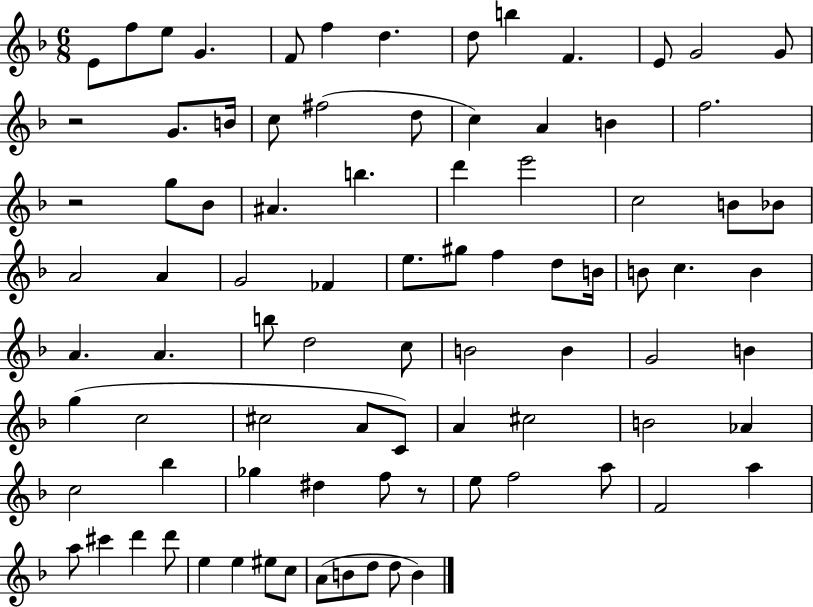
E4/e F5/e E5/e G4/q. F4/e F5/q D5/q. D5/e B5/q F4/q. E4/e G4/h G4/e R/h G4/e. B4/s C5/e F#5/h D5/e C5/q A4/q B4/q F5/h. R/h G5/e Bb4/e A#4/q. B5/q. D6/q E6/h C5/h B4/e Bb4/e A4/h A4/q G4/h Fb4/q E5/e. G#5/e F5/q D5/e B4/s B4/e C5/q. B4/q A4/q. A4/q. B5/e D5/h C5/e B4/h B4/q G4/h B4/q G5/q C5/h C#5/h A4/e C4/e A4/q C#5/h B4/h Ab4/q C5/h Bb5/q Gb5/q D#5/q F5/e R/e E5/e F5/h A5/e F4/h A5/q A5/e C#6/q D6/q D6/e E5/q E5/q E#5/e C5/e A4/e B4/e D5/e D5/e B4/q